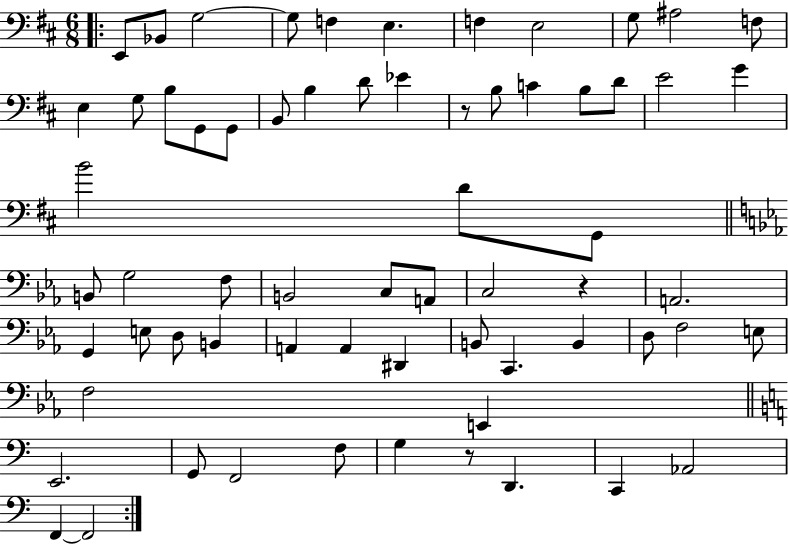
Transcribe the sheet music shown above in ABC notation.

X:1
T:
M:6/8
L:1/8
K:D clef=bass
|: E,, _B,, G,4- | G, =F,2 E,3 | =F,2 E,4 | G, ^A,4 =F, |
E,2 G, B, G,, G,, | B,, B,2 D _E2 | z B, =C2 B, D | E4 G2 |
B4 D G,, ||
K:Eb clef=bass
=B,, G,4 F, | =B,,4 C, =A,, | C,4 z2 | =A,,6 |
G,,2 =E, D, =B,,2 | =A,,2 =A,,2 ^D,,2 | =B,, C,,3 =B,,2 | D, F,4 =E, |
F,4 =E,,2 ||
K:C clef=bass
E,,6 | G,, F,,4 F, | G,2 z D,,3 | C,,2 _A,,4 |
F,,2- F,,4 :|